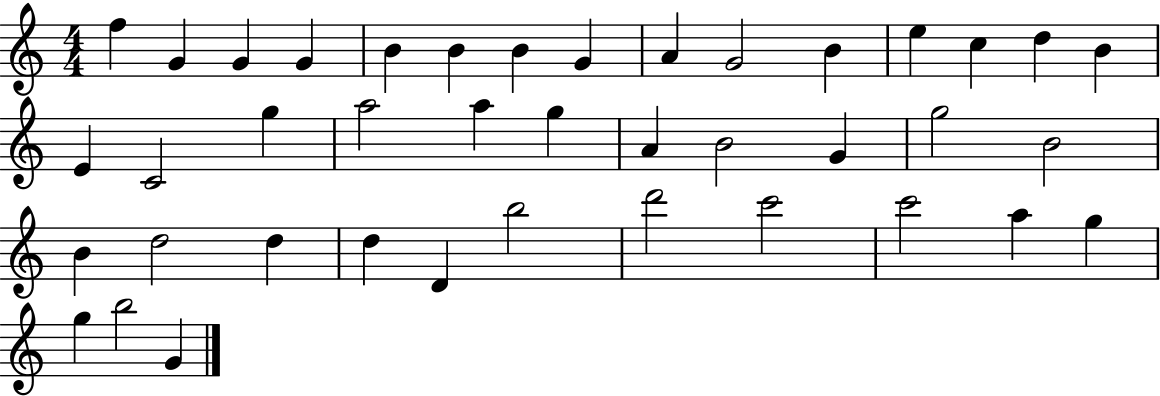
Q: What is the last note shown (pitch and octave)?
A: G4